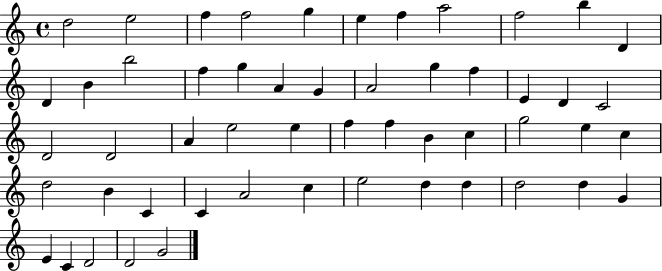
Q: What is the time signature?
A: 4/4